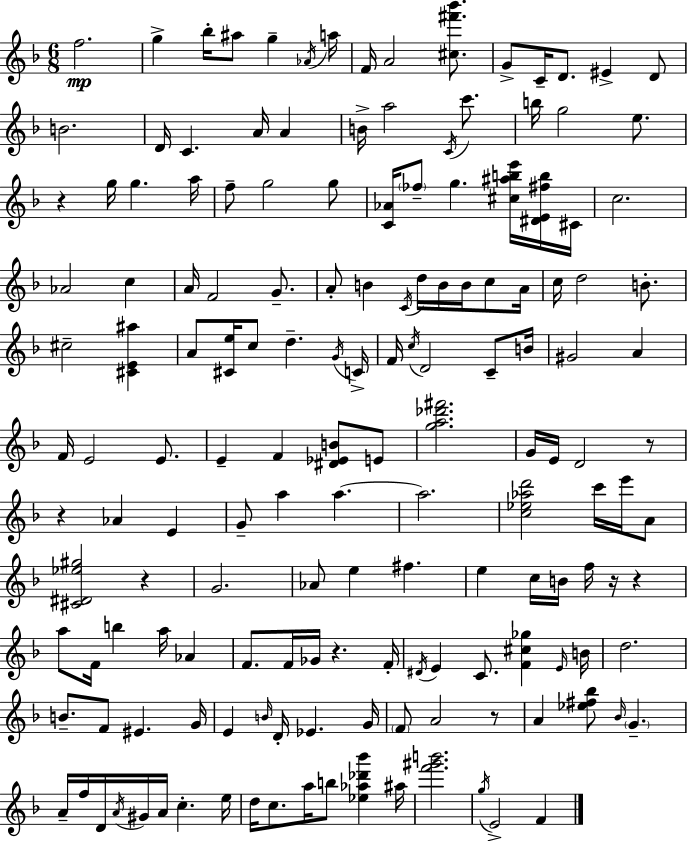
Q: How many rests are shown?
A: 8